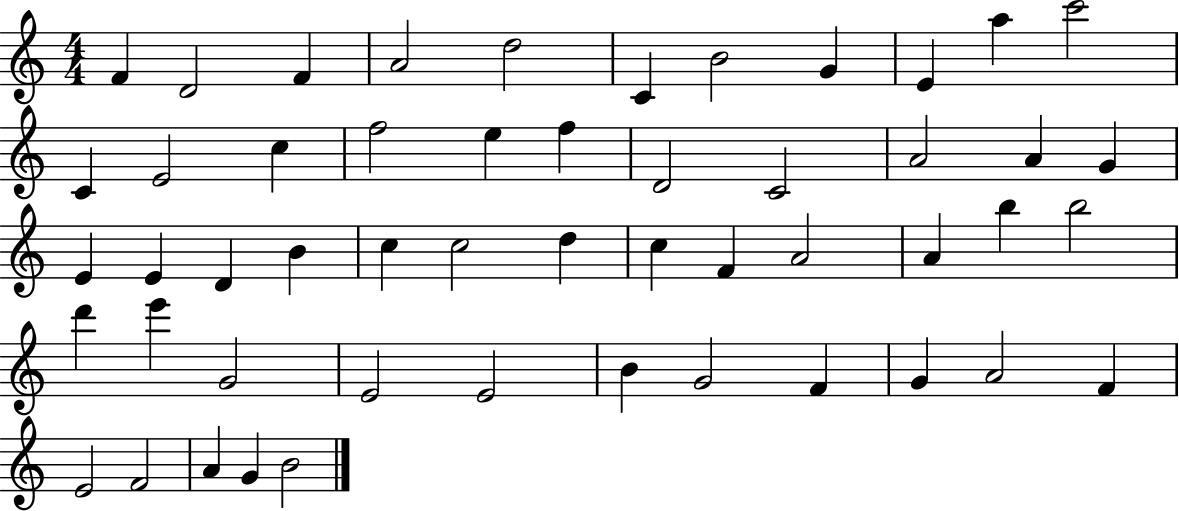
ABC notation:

X:1
T:
M:4/4
L:1/8
K:C
F2 D4 F2 | A4 d4 | C2 B4 G2 | E2 a2 c'4 |
C2 E4 c2 | f4 e2 f2 | D4 C4 | A4 A2 G2 |
E2 E2 D2 B2 | c2 c4 d2 | c2 F2 A4 | A2 b2 b4 |
d'2 e'2 G4 | E4 E4 | B2 G4 F2 | G2 A4 F2 |
E4 F4 | A2 G2 B4 |]